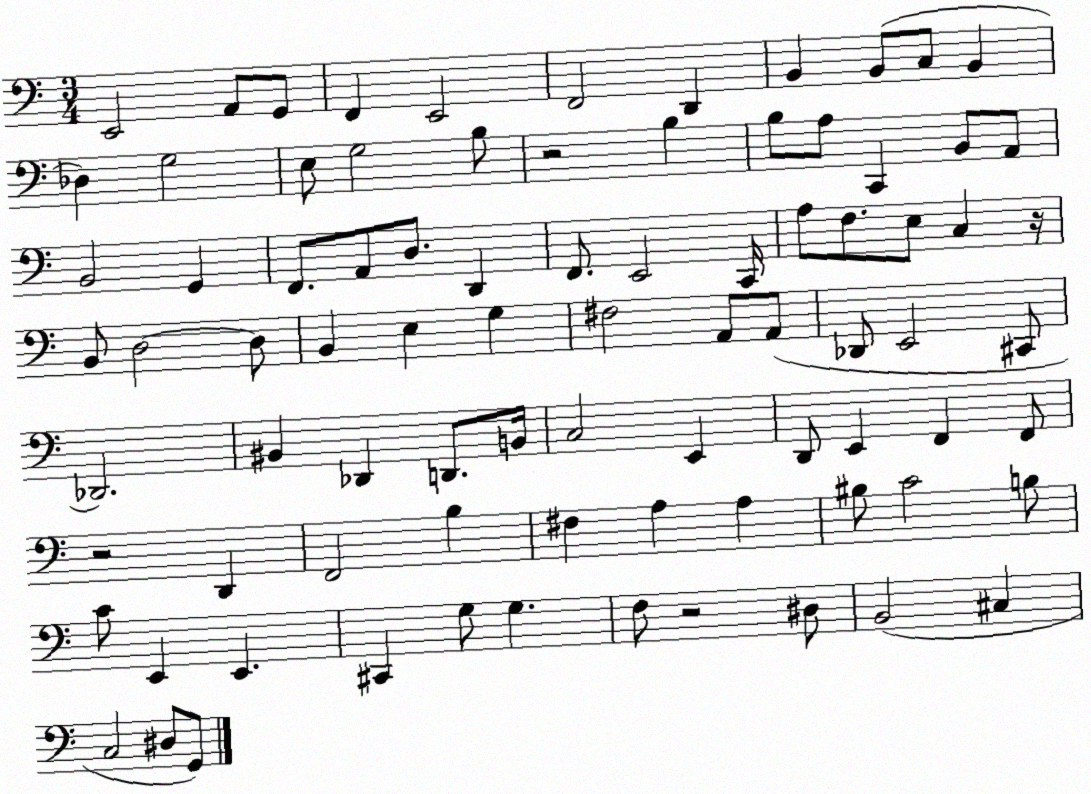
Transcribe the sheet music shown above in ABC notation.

X:1
T:
M:3/4
L:1/8
K:C clef=bass
E,,4 A,, G,, | F,,2 E,,4 | F,,4 D,,2 | B,,2 (B,, C, B,,2 |
_D,2) G,4 | E, G,4 B, | z4 B,2 | B, A, C,,2 B,, A,, |
B,,4 G,,2 | F,,3/2 A,, D,3/2 D,,2 | F,,3/2 E,,4 C,,/2 | A, F,3/2 E, C,2 z/2 |
B,, D,4- D, | B,,2 E,2 G,2 | ^F,4 A,, (A,, | _D,, E,,4 ^C,, |
_D,,6) | ^B,,2 _D,,2 =D,,3/2 =B,,/2 | C,4 E,,2 | D,, E,,2 F,,2 F,, |
z4 D,,2 | F,,4 B,2 | ^F,2 A,2 A,2 | ^B, C4 =B, |
C E,,2 E,,3 | ^C,,2 G, G,3 | F, z4 ^D, | (B,,4 ^C,2 |
C,4 ^D, G,,) |]